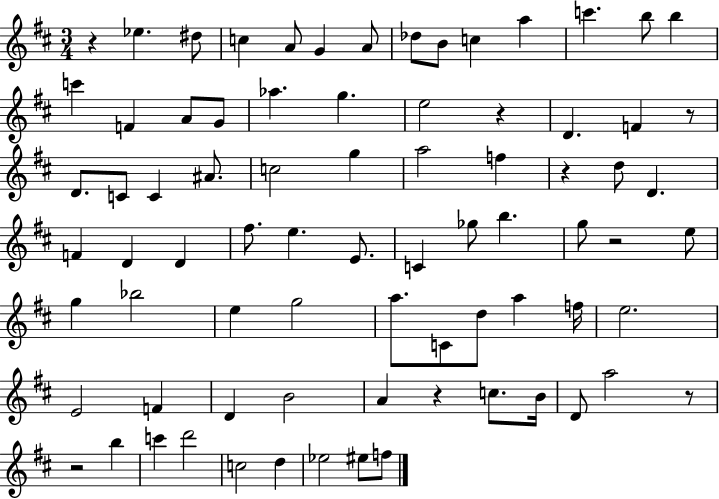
{
  \clef treble
  \numericTimeSignature
  \time 3/4
  \key d \major
  r4 ees''4. dis''8 | c''4 a'8 g'4 a'8 | des''8 b'8 c''4 a''4 | c'''4. b''8 b''4 | \break c'''4 f'4 a'8 g'8 | aes''4. g''4. | e''2 r4 | d'4. f'4 r8 | \break d'8. c'8 c'4 ais'8. | c''2 g''4 | a''2 f''4 | r4 d''8 d'4. | \break f'4 d'4 d'4 | fis''8. e''4. e'8. | c'4 ges''8 b''4. | g''8 r2 e''8 | \break g''4 bes''2 | e''4 g''2 | a''8. c'8 d''8 a''4 f''16 | e''2. | \break e'2 f'4 | d'4 b'2 | a'4 r4 c''8. b'16 | d'8 a''2 r8 | \break r2 b''4 | c'''4 d'''2 | c''2 d''4 | ees''2 eis''8 f''8 | \break \bar "|."
}